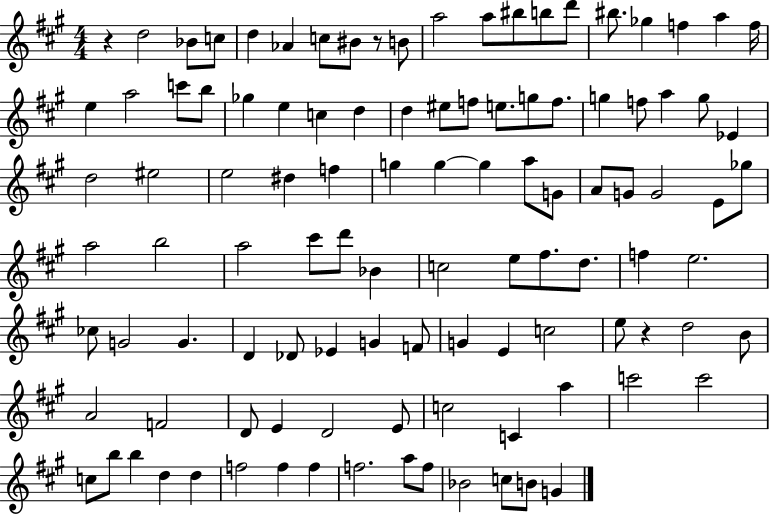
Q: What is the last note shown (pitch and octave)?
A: G4